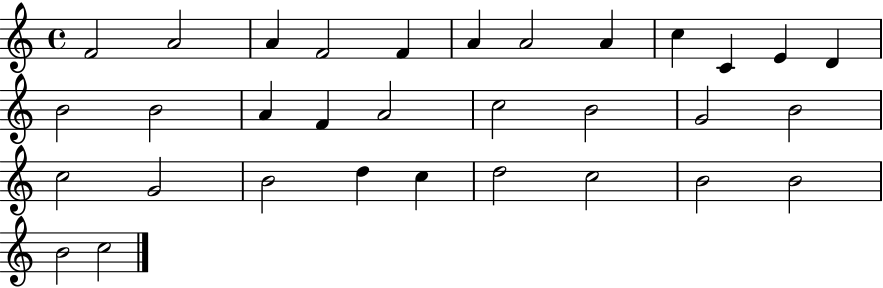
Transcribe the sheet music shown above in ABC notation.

X:1
T:
M:C
L:1/8
K:C
F4 A4 | A2 F4 F2 | A2 A4 A2 | c2 C2 E2 D2 |
B4 B4 | A2 F2 A4 | c4 B4 | G4 B4 |
c4 G4 | B4 d2 c2 | d4 c4 | B4 B4 |
B4 c4 |]